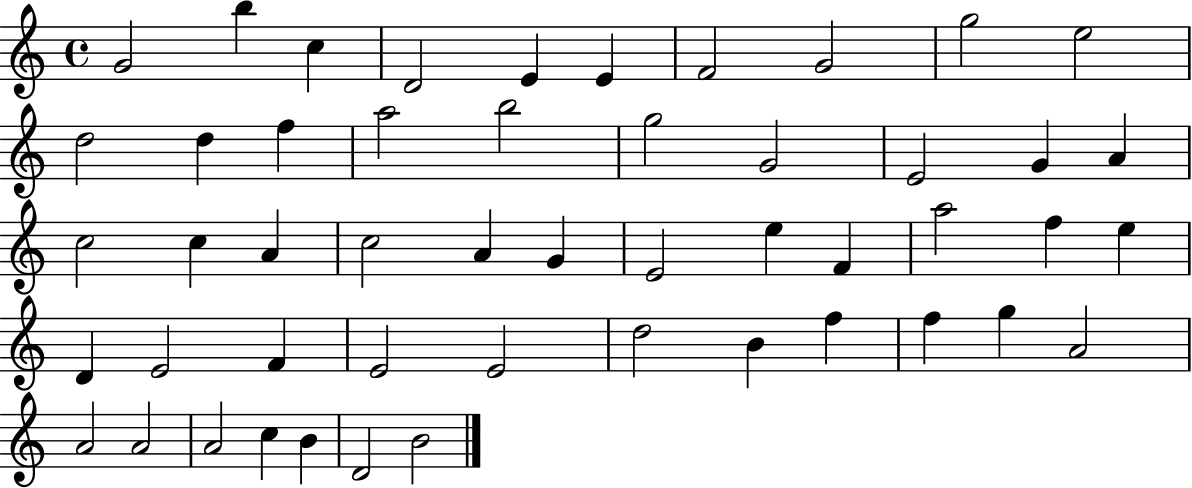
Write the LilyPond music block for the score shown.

{
  \clef treble
  \time 4/4
  \defaultTimeSignature
  \key c \major
  g'2 b''4 c''4 | d'2 e'4 e'4 | f'2 g'2 | g''2 e''2 | \break d''2 d''4 f''4 | a''2 b''2 | g''2 g'2 | e'2 g'4 a'4 | \break c''2 c''4 a'4 | c''2 a'4 g'4 | e'2 e''4 f'4 | a''2 f''4 e''4 | \break d'4 e'2 f'4 | e'2 e'2 | d''2 b'4 f''4 | f''4 g''4 a'2 | \break a'2 a'2 | a'2 c''4 b'4 | d'2 b'2 | \bar "|."
}